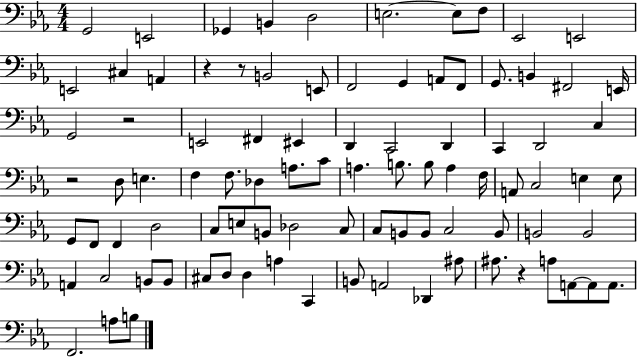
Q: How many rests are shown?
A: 5